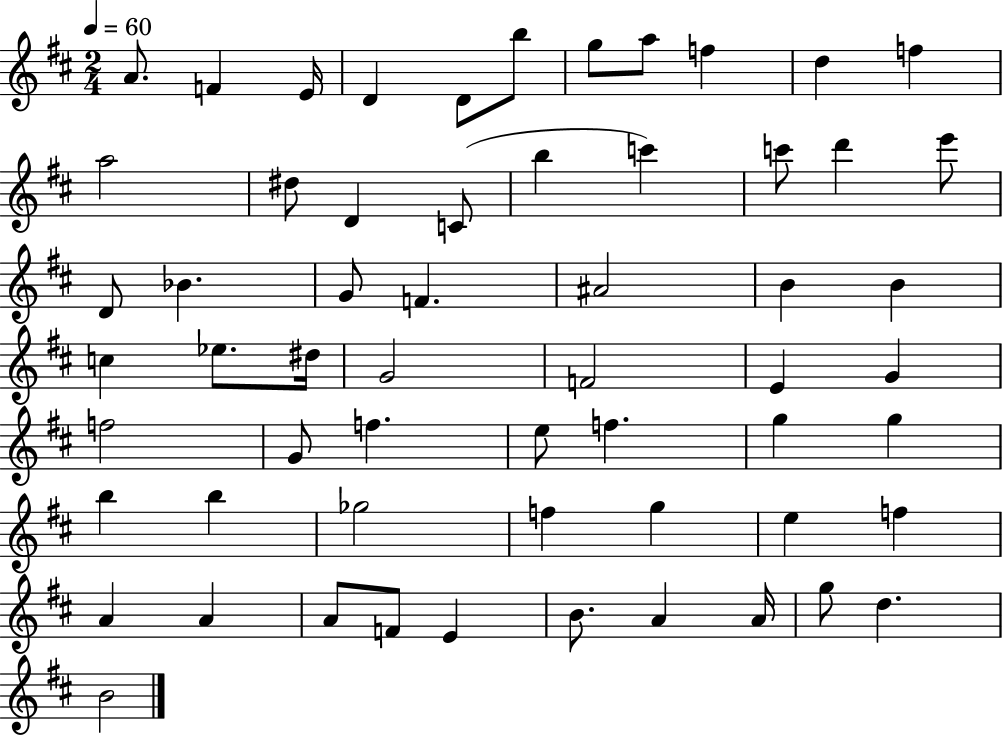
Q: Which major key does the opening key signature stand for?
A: D major